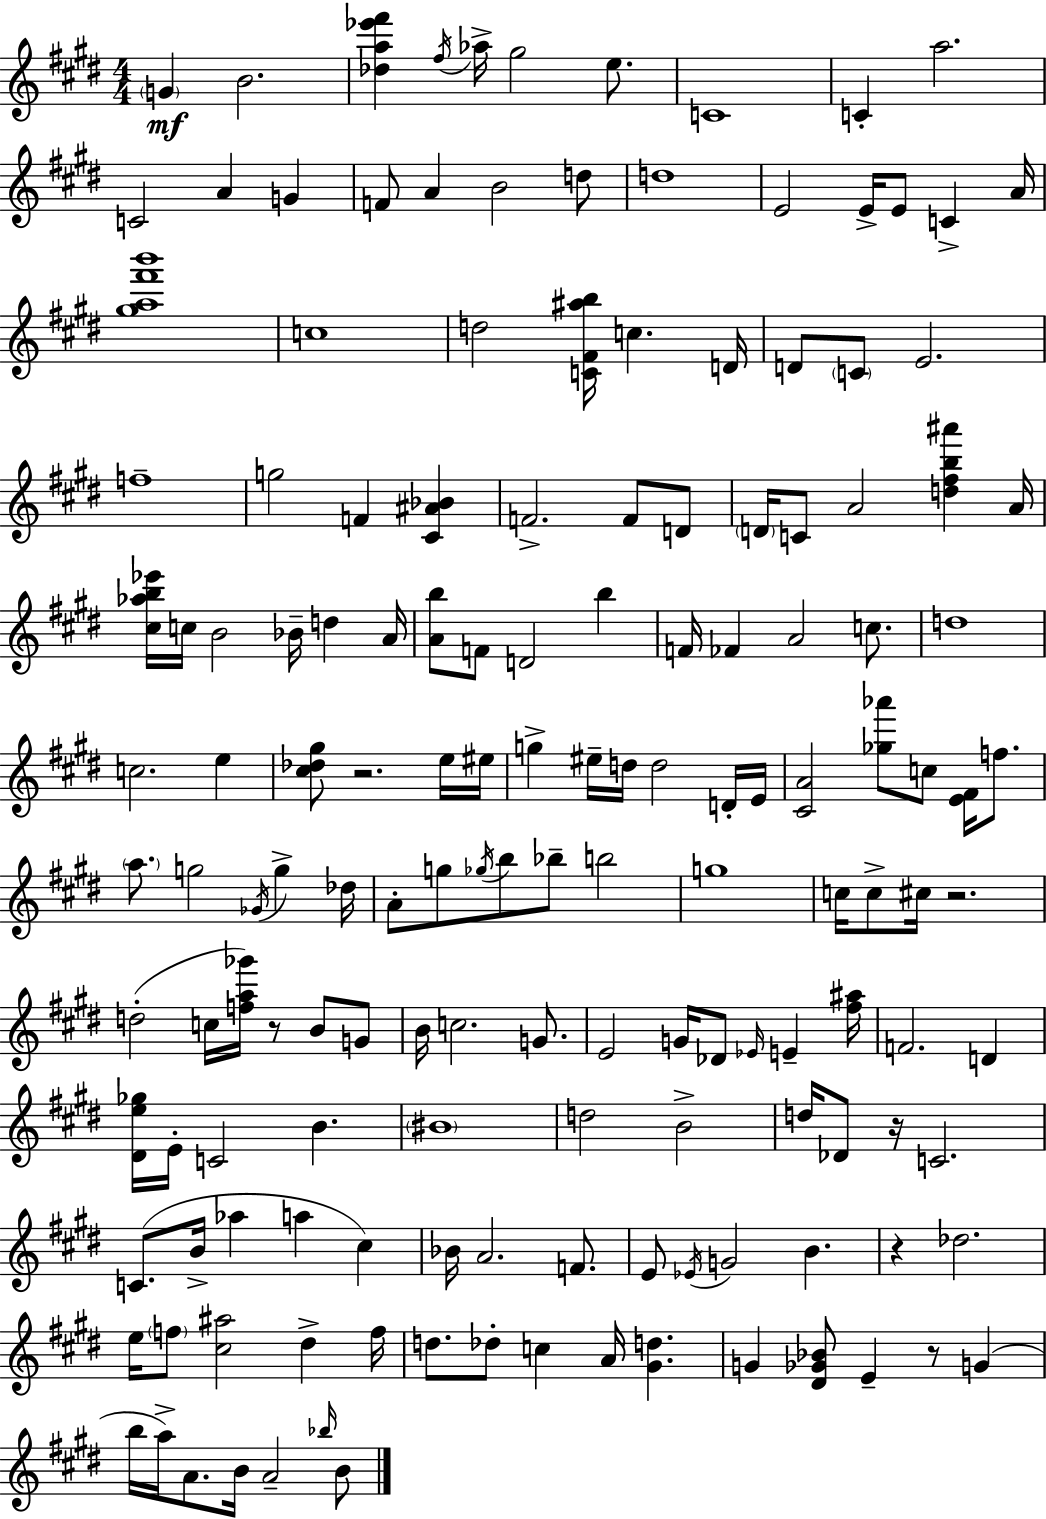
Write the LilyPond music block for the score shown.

{
  \clef treble
  \numericTimeSignature
  \time 4/4
  \key e \major
  \parenthesize g'4\mf b'2. | <des'' a'' ees''' fis'''>4 \acciaccatura { fis''16 } aes''16-> gis''2 e''8. | c'1 | c'4-. a''2. | \break c'2 a'4 g'4 | f'8 a'4 b'2 d''8 | d''1 | e'2 e'16-> e'8 c'4-> a'16 | \break <gis'' a'' fis''' b'''>1 | c''1 | d''2 <c' fis' ais'' b''>16 c''4. d'16 | d'8 \parenthesize c'8 e'2. | \break f''1-- | g''2 f'4 <cis' ais' bes'>4 | f'2.-> f'8 d'8 | \parenthesize d'16 c'8 a'2 <d'' fis'' b'' ais'''>4 a'16 | \break <cis'' aes'' b'' ees'''>16 c''16 b'2 bes'16-- d''4 a'16 | <a' b''>8 f'8 d'2 b''4 | f'16 fes'4 a'2 c''8. | d''1 | \break c''2. e''4 | <cis'' des'' gis''>8 r2. e''16 eis''16 | g''4-> eis''16-- d''16 d''2 d'16-. e'16 | <cis' a'>2 <ges'' aes'''>8 c''8 <e' fis'>16 f''8. | \break \parenthesize a''8. g''2 \acciaccatura { ges'16 } g''4-> des''16 | a'8-. g''8 \acciaccatura { ges''16 } b''8 bes''8-- b''2 | g''1 | c''16 c''8-> cis''16 r2. | \break d''2-.( c''16 <f'' a'' ges'''>16) r8 b'8 g'8 | b'16 c''2. g'8. | e'2 g'16 des'8 \grace { ees'16 } e'4-- <fis'' ais''>16 | f'2. d'4 | \break <dis' e'' ges''>16 e'16-. c'2 b'4. | \parenthesize bis'1 | d''2 b'2-> | d''16 des'8 r16 c'2. | \break c'8.( b'16-> aes''4 a''4 cis''4) | bes'16 a'2. f'8. | e'8 \acciaccatura { ees'16 } g'2 b'4. | r4 des''2. | \break e''16 \parenthesize f''8 <cis'' ais''>2 dis''4-> f''16 | d''8. des''8-. c''4 a'16 <gis' d''>4. | g'4 <dis' ges' bes'>8 e'4-- r8 g'4( | b''16 a''16->) a'8. b'16 a'2-- \grace { bes''16 } b'8 | \break \bar "|."
}